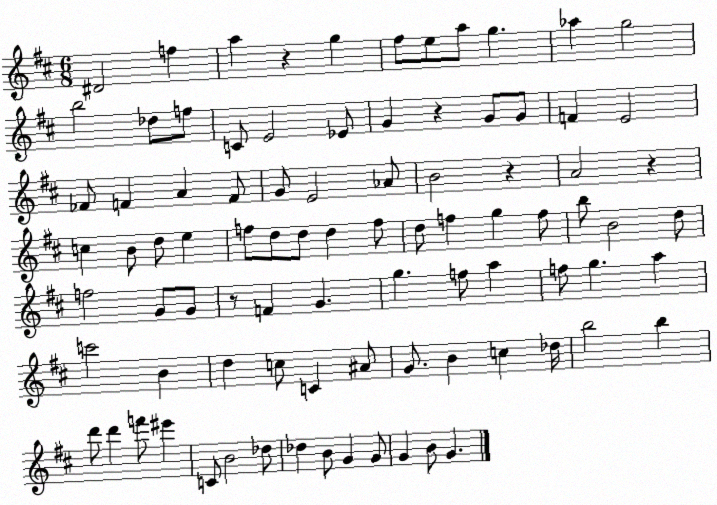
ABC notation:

X:1
T:
M:6/8
L:1/8
K:D
^D4 =f2 | a2 z2 g2 | f e a g3 | _a2 g4 |
b4 _d =f | =C E4 _E | G2 z2 G G | =F2 E4 |
_F =F2 A2 =F | G E4 _A | B4 z2 | A4 z2 |
=c2 B d e2 | =f d d d2 =f | d =f2 g2 =f | b B4 d |
=f4 G G | z =F2 G3 | g3 =f a2 | =f g3 a2 |
=c'4 B2 | d2 =c =C2 ^A | G3/2 B2 =c2 _d/2 | b4 b2 |
d' d'2 =f' ^e'2 | =C B4 _d | _d2 B G2 G | G2 B G3 |]